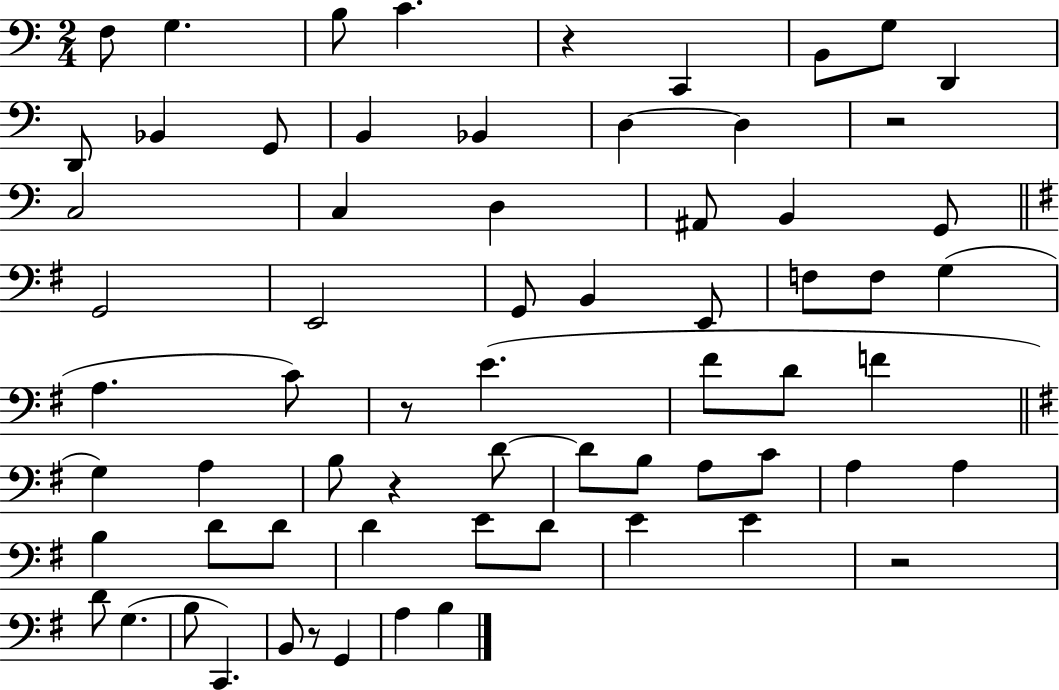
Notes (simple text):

F3/e G3/q. B3/e C4/q. R/q C2/q B2/e G3/e D2/q D2/e Bb2/q G2/e B2/q Bb2/q D3/q D3/q R/h C3/h C3/q D3/q A#2/e B2/q G2/e G2/h E2/h G2/e B2/q E2/e F3/e F3/e G3/q A3/q. C4/e R/e E4/q. F#4/e D4/e F4/q G3/q A3/q B3/e R/q D4/e D4/e B3/e A3/e C4/e A3/q A3/q B3/q D4/e D4/e D4/q E4/e D4/e E4/q E4/q R/h D4/e G3/q. B3/e C2/q. B2/e R/e G2/q A3/q B3/q